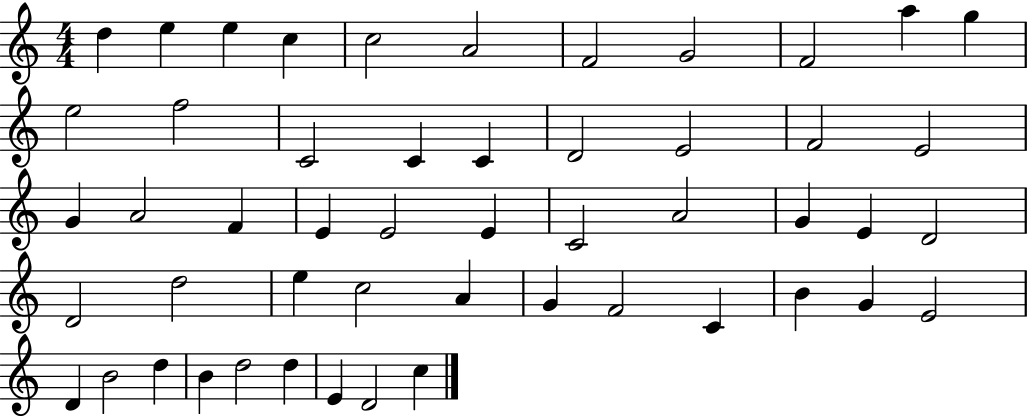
{
  \clef treble
  \numericTimeSignature
  \time 4/4
  \key c \major
  d''4 e''4 e''4 c''4 | c''2 a'2 | f'2 g'2 | f'2 a''4 g''4 | \break e''2 f''2 | c'2 c'4 c'4 | d'2 e'2 | f'2 e'2 | \break g'4 a'2 f'4 | e'4 e'2 e'4 | c'2 a'2 | g'4 e'4 d'2 | \break d'2 d''2 | e''4 c''2 a'4 | g'4 f'2 c'4 | b'4 g'4 e'2 | \break d'4 b'2 d''4 | b'4 d''2 d''4 | e'4 d'2 c''4 | \bar "|."
}